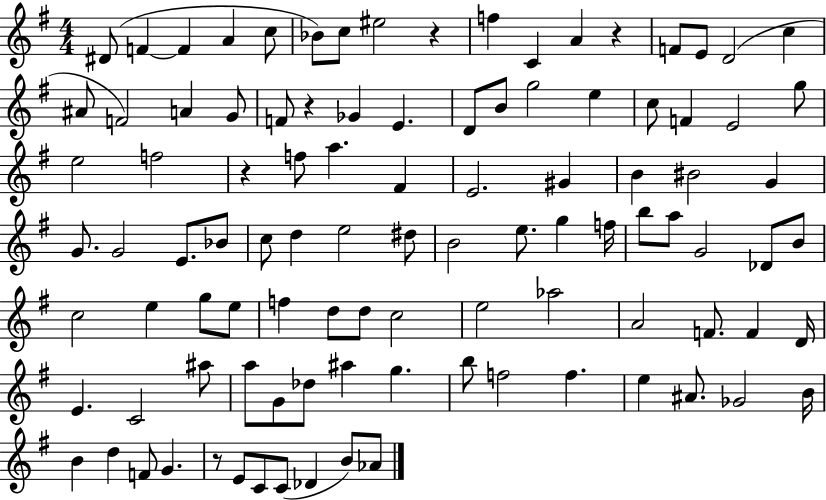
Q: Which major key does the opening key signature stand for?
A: G major